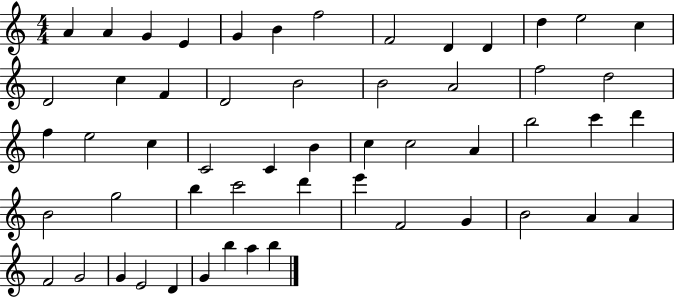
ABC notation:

X:1
T:
M:4/4
L:1/8
K:C
A2 A2 G2 E2 | G2 B2 f4 | F4 D2 D2 | d2 e4 c2 |
D4 c2 F2 | D4 B4 | B4 A4 | f4 d4 |
f2 e4 c2 | C4 C2 B2 | c2 c4 A2 | b4 c'2 d'2 |
B4 g4 | b2 c'4 d'2 | e'2 F4 G2 | B4 A2 A2 |
F4 G4 | G2 E4 D2 | G2 b2 a2 b2 |]